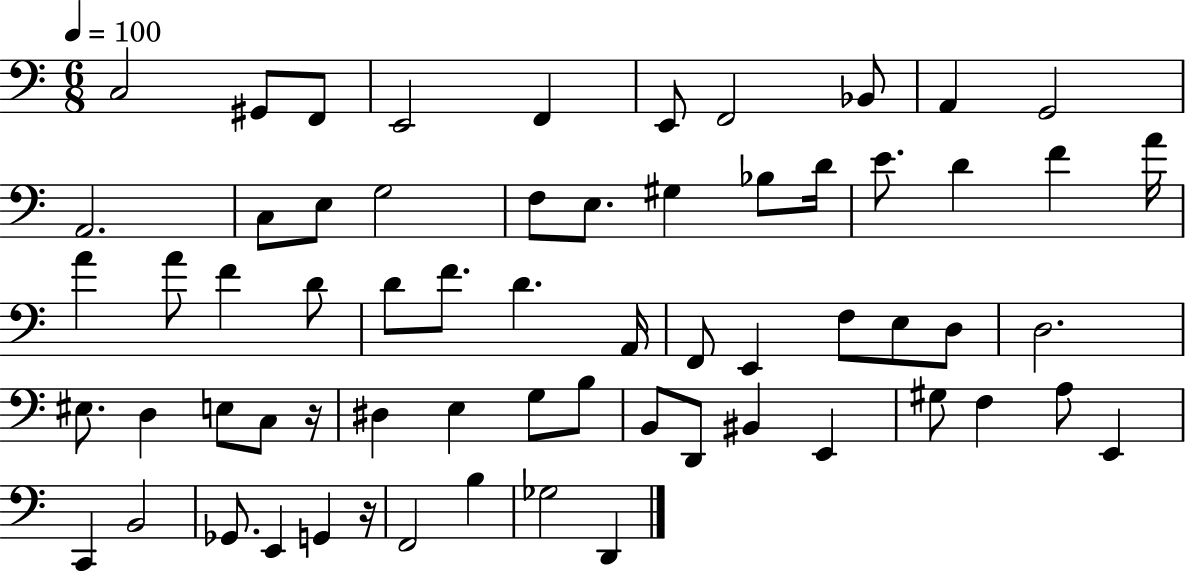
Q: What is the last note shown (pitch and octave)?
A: D2